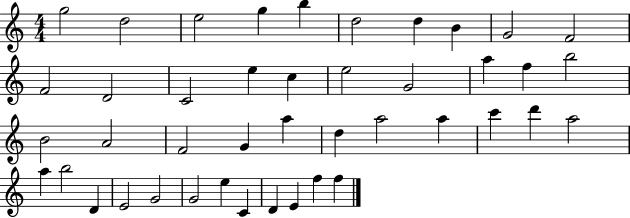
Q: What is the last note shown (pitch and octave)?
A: F5